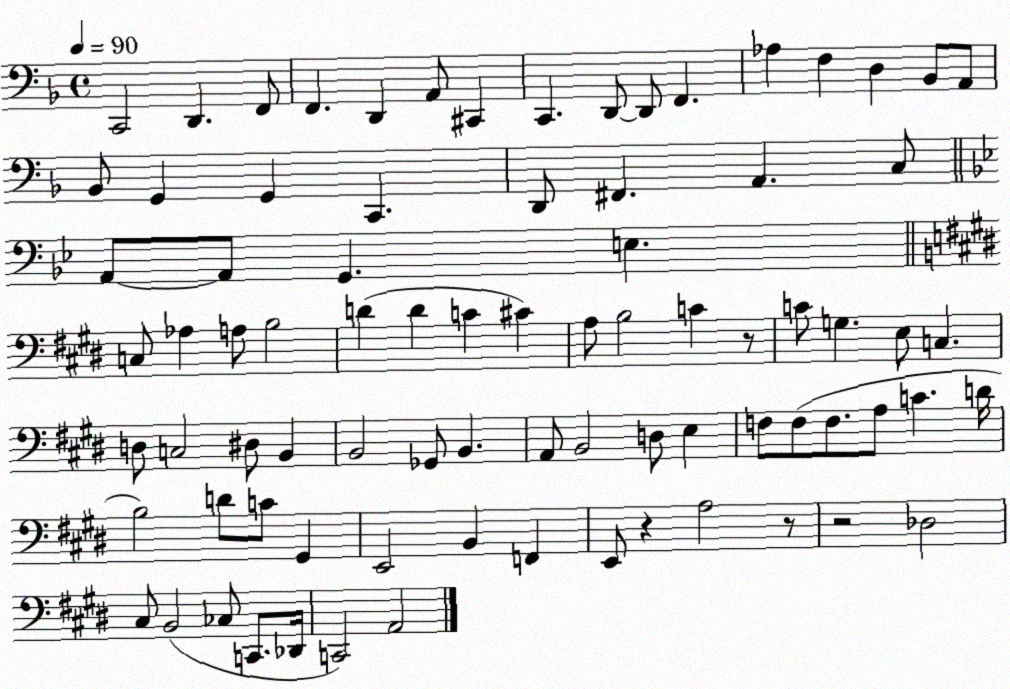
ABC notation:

X:1
T:
M:C
L:1/8
Q:1/4=90
K:F clef=bass
C,,4 D,,3 F,, | F,,3 D,,2 A,, ^C,,2 | C,,3 D,,- D,, F,,3 | _A,2 F,2 D,2 B,, =A,, |
B,, G,,2 G,,2 C,,3 | D,, ^F,,3 A,,3 C, ||
K:Bb clef=bass
A,,- A,, G,,3 =E,3 ||
K:E clef=bass
=C, _A,2 =A, B,4 | (=D2 =D2 =C2 ^C2) | A, B,4 =C2 z | =C =G,3 E, =C,3 |
=D, =C,4 ^D, B,,2 | B,,4 _G,, B,,3 | A,, B,,4 =D, E,2 | =F, (=F, =F,3/2 A, =C3 =D/2 |
B,4) =D =C G,,2 | E,,4 B,,2 =F,,2 | E,, z2 A,4 z | z4 _D,4 |
C, (B,,4 _C, =C,,3/2 _D,,/2 | =C,,4) A,,4 |]